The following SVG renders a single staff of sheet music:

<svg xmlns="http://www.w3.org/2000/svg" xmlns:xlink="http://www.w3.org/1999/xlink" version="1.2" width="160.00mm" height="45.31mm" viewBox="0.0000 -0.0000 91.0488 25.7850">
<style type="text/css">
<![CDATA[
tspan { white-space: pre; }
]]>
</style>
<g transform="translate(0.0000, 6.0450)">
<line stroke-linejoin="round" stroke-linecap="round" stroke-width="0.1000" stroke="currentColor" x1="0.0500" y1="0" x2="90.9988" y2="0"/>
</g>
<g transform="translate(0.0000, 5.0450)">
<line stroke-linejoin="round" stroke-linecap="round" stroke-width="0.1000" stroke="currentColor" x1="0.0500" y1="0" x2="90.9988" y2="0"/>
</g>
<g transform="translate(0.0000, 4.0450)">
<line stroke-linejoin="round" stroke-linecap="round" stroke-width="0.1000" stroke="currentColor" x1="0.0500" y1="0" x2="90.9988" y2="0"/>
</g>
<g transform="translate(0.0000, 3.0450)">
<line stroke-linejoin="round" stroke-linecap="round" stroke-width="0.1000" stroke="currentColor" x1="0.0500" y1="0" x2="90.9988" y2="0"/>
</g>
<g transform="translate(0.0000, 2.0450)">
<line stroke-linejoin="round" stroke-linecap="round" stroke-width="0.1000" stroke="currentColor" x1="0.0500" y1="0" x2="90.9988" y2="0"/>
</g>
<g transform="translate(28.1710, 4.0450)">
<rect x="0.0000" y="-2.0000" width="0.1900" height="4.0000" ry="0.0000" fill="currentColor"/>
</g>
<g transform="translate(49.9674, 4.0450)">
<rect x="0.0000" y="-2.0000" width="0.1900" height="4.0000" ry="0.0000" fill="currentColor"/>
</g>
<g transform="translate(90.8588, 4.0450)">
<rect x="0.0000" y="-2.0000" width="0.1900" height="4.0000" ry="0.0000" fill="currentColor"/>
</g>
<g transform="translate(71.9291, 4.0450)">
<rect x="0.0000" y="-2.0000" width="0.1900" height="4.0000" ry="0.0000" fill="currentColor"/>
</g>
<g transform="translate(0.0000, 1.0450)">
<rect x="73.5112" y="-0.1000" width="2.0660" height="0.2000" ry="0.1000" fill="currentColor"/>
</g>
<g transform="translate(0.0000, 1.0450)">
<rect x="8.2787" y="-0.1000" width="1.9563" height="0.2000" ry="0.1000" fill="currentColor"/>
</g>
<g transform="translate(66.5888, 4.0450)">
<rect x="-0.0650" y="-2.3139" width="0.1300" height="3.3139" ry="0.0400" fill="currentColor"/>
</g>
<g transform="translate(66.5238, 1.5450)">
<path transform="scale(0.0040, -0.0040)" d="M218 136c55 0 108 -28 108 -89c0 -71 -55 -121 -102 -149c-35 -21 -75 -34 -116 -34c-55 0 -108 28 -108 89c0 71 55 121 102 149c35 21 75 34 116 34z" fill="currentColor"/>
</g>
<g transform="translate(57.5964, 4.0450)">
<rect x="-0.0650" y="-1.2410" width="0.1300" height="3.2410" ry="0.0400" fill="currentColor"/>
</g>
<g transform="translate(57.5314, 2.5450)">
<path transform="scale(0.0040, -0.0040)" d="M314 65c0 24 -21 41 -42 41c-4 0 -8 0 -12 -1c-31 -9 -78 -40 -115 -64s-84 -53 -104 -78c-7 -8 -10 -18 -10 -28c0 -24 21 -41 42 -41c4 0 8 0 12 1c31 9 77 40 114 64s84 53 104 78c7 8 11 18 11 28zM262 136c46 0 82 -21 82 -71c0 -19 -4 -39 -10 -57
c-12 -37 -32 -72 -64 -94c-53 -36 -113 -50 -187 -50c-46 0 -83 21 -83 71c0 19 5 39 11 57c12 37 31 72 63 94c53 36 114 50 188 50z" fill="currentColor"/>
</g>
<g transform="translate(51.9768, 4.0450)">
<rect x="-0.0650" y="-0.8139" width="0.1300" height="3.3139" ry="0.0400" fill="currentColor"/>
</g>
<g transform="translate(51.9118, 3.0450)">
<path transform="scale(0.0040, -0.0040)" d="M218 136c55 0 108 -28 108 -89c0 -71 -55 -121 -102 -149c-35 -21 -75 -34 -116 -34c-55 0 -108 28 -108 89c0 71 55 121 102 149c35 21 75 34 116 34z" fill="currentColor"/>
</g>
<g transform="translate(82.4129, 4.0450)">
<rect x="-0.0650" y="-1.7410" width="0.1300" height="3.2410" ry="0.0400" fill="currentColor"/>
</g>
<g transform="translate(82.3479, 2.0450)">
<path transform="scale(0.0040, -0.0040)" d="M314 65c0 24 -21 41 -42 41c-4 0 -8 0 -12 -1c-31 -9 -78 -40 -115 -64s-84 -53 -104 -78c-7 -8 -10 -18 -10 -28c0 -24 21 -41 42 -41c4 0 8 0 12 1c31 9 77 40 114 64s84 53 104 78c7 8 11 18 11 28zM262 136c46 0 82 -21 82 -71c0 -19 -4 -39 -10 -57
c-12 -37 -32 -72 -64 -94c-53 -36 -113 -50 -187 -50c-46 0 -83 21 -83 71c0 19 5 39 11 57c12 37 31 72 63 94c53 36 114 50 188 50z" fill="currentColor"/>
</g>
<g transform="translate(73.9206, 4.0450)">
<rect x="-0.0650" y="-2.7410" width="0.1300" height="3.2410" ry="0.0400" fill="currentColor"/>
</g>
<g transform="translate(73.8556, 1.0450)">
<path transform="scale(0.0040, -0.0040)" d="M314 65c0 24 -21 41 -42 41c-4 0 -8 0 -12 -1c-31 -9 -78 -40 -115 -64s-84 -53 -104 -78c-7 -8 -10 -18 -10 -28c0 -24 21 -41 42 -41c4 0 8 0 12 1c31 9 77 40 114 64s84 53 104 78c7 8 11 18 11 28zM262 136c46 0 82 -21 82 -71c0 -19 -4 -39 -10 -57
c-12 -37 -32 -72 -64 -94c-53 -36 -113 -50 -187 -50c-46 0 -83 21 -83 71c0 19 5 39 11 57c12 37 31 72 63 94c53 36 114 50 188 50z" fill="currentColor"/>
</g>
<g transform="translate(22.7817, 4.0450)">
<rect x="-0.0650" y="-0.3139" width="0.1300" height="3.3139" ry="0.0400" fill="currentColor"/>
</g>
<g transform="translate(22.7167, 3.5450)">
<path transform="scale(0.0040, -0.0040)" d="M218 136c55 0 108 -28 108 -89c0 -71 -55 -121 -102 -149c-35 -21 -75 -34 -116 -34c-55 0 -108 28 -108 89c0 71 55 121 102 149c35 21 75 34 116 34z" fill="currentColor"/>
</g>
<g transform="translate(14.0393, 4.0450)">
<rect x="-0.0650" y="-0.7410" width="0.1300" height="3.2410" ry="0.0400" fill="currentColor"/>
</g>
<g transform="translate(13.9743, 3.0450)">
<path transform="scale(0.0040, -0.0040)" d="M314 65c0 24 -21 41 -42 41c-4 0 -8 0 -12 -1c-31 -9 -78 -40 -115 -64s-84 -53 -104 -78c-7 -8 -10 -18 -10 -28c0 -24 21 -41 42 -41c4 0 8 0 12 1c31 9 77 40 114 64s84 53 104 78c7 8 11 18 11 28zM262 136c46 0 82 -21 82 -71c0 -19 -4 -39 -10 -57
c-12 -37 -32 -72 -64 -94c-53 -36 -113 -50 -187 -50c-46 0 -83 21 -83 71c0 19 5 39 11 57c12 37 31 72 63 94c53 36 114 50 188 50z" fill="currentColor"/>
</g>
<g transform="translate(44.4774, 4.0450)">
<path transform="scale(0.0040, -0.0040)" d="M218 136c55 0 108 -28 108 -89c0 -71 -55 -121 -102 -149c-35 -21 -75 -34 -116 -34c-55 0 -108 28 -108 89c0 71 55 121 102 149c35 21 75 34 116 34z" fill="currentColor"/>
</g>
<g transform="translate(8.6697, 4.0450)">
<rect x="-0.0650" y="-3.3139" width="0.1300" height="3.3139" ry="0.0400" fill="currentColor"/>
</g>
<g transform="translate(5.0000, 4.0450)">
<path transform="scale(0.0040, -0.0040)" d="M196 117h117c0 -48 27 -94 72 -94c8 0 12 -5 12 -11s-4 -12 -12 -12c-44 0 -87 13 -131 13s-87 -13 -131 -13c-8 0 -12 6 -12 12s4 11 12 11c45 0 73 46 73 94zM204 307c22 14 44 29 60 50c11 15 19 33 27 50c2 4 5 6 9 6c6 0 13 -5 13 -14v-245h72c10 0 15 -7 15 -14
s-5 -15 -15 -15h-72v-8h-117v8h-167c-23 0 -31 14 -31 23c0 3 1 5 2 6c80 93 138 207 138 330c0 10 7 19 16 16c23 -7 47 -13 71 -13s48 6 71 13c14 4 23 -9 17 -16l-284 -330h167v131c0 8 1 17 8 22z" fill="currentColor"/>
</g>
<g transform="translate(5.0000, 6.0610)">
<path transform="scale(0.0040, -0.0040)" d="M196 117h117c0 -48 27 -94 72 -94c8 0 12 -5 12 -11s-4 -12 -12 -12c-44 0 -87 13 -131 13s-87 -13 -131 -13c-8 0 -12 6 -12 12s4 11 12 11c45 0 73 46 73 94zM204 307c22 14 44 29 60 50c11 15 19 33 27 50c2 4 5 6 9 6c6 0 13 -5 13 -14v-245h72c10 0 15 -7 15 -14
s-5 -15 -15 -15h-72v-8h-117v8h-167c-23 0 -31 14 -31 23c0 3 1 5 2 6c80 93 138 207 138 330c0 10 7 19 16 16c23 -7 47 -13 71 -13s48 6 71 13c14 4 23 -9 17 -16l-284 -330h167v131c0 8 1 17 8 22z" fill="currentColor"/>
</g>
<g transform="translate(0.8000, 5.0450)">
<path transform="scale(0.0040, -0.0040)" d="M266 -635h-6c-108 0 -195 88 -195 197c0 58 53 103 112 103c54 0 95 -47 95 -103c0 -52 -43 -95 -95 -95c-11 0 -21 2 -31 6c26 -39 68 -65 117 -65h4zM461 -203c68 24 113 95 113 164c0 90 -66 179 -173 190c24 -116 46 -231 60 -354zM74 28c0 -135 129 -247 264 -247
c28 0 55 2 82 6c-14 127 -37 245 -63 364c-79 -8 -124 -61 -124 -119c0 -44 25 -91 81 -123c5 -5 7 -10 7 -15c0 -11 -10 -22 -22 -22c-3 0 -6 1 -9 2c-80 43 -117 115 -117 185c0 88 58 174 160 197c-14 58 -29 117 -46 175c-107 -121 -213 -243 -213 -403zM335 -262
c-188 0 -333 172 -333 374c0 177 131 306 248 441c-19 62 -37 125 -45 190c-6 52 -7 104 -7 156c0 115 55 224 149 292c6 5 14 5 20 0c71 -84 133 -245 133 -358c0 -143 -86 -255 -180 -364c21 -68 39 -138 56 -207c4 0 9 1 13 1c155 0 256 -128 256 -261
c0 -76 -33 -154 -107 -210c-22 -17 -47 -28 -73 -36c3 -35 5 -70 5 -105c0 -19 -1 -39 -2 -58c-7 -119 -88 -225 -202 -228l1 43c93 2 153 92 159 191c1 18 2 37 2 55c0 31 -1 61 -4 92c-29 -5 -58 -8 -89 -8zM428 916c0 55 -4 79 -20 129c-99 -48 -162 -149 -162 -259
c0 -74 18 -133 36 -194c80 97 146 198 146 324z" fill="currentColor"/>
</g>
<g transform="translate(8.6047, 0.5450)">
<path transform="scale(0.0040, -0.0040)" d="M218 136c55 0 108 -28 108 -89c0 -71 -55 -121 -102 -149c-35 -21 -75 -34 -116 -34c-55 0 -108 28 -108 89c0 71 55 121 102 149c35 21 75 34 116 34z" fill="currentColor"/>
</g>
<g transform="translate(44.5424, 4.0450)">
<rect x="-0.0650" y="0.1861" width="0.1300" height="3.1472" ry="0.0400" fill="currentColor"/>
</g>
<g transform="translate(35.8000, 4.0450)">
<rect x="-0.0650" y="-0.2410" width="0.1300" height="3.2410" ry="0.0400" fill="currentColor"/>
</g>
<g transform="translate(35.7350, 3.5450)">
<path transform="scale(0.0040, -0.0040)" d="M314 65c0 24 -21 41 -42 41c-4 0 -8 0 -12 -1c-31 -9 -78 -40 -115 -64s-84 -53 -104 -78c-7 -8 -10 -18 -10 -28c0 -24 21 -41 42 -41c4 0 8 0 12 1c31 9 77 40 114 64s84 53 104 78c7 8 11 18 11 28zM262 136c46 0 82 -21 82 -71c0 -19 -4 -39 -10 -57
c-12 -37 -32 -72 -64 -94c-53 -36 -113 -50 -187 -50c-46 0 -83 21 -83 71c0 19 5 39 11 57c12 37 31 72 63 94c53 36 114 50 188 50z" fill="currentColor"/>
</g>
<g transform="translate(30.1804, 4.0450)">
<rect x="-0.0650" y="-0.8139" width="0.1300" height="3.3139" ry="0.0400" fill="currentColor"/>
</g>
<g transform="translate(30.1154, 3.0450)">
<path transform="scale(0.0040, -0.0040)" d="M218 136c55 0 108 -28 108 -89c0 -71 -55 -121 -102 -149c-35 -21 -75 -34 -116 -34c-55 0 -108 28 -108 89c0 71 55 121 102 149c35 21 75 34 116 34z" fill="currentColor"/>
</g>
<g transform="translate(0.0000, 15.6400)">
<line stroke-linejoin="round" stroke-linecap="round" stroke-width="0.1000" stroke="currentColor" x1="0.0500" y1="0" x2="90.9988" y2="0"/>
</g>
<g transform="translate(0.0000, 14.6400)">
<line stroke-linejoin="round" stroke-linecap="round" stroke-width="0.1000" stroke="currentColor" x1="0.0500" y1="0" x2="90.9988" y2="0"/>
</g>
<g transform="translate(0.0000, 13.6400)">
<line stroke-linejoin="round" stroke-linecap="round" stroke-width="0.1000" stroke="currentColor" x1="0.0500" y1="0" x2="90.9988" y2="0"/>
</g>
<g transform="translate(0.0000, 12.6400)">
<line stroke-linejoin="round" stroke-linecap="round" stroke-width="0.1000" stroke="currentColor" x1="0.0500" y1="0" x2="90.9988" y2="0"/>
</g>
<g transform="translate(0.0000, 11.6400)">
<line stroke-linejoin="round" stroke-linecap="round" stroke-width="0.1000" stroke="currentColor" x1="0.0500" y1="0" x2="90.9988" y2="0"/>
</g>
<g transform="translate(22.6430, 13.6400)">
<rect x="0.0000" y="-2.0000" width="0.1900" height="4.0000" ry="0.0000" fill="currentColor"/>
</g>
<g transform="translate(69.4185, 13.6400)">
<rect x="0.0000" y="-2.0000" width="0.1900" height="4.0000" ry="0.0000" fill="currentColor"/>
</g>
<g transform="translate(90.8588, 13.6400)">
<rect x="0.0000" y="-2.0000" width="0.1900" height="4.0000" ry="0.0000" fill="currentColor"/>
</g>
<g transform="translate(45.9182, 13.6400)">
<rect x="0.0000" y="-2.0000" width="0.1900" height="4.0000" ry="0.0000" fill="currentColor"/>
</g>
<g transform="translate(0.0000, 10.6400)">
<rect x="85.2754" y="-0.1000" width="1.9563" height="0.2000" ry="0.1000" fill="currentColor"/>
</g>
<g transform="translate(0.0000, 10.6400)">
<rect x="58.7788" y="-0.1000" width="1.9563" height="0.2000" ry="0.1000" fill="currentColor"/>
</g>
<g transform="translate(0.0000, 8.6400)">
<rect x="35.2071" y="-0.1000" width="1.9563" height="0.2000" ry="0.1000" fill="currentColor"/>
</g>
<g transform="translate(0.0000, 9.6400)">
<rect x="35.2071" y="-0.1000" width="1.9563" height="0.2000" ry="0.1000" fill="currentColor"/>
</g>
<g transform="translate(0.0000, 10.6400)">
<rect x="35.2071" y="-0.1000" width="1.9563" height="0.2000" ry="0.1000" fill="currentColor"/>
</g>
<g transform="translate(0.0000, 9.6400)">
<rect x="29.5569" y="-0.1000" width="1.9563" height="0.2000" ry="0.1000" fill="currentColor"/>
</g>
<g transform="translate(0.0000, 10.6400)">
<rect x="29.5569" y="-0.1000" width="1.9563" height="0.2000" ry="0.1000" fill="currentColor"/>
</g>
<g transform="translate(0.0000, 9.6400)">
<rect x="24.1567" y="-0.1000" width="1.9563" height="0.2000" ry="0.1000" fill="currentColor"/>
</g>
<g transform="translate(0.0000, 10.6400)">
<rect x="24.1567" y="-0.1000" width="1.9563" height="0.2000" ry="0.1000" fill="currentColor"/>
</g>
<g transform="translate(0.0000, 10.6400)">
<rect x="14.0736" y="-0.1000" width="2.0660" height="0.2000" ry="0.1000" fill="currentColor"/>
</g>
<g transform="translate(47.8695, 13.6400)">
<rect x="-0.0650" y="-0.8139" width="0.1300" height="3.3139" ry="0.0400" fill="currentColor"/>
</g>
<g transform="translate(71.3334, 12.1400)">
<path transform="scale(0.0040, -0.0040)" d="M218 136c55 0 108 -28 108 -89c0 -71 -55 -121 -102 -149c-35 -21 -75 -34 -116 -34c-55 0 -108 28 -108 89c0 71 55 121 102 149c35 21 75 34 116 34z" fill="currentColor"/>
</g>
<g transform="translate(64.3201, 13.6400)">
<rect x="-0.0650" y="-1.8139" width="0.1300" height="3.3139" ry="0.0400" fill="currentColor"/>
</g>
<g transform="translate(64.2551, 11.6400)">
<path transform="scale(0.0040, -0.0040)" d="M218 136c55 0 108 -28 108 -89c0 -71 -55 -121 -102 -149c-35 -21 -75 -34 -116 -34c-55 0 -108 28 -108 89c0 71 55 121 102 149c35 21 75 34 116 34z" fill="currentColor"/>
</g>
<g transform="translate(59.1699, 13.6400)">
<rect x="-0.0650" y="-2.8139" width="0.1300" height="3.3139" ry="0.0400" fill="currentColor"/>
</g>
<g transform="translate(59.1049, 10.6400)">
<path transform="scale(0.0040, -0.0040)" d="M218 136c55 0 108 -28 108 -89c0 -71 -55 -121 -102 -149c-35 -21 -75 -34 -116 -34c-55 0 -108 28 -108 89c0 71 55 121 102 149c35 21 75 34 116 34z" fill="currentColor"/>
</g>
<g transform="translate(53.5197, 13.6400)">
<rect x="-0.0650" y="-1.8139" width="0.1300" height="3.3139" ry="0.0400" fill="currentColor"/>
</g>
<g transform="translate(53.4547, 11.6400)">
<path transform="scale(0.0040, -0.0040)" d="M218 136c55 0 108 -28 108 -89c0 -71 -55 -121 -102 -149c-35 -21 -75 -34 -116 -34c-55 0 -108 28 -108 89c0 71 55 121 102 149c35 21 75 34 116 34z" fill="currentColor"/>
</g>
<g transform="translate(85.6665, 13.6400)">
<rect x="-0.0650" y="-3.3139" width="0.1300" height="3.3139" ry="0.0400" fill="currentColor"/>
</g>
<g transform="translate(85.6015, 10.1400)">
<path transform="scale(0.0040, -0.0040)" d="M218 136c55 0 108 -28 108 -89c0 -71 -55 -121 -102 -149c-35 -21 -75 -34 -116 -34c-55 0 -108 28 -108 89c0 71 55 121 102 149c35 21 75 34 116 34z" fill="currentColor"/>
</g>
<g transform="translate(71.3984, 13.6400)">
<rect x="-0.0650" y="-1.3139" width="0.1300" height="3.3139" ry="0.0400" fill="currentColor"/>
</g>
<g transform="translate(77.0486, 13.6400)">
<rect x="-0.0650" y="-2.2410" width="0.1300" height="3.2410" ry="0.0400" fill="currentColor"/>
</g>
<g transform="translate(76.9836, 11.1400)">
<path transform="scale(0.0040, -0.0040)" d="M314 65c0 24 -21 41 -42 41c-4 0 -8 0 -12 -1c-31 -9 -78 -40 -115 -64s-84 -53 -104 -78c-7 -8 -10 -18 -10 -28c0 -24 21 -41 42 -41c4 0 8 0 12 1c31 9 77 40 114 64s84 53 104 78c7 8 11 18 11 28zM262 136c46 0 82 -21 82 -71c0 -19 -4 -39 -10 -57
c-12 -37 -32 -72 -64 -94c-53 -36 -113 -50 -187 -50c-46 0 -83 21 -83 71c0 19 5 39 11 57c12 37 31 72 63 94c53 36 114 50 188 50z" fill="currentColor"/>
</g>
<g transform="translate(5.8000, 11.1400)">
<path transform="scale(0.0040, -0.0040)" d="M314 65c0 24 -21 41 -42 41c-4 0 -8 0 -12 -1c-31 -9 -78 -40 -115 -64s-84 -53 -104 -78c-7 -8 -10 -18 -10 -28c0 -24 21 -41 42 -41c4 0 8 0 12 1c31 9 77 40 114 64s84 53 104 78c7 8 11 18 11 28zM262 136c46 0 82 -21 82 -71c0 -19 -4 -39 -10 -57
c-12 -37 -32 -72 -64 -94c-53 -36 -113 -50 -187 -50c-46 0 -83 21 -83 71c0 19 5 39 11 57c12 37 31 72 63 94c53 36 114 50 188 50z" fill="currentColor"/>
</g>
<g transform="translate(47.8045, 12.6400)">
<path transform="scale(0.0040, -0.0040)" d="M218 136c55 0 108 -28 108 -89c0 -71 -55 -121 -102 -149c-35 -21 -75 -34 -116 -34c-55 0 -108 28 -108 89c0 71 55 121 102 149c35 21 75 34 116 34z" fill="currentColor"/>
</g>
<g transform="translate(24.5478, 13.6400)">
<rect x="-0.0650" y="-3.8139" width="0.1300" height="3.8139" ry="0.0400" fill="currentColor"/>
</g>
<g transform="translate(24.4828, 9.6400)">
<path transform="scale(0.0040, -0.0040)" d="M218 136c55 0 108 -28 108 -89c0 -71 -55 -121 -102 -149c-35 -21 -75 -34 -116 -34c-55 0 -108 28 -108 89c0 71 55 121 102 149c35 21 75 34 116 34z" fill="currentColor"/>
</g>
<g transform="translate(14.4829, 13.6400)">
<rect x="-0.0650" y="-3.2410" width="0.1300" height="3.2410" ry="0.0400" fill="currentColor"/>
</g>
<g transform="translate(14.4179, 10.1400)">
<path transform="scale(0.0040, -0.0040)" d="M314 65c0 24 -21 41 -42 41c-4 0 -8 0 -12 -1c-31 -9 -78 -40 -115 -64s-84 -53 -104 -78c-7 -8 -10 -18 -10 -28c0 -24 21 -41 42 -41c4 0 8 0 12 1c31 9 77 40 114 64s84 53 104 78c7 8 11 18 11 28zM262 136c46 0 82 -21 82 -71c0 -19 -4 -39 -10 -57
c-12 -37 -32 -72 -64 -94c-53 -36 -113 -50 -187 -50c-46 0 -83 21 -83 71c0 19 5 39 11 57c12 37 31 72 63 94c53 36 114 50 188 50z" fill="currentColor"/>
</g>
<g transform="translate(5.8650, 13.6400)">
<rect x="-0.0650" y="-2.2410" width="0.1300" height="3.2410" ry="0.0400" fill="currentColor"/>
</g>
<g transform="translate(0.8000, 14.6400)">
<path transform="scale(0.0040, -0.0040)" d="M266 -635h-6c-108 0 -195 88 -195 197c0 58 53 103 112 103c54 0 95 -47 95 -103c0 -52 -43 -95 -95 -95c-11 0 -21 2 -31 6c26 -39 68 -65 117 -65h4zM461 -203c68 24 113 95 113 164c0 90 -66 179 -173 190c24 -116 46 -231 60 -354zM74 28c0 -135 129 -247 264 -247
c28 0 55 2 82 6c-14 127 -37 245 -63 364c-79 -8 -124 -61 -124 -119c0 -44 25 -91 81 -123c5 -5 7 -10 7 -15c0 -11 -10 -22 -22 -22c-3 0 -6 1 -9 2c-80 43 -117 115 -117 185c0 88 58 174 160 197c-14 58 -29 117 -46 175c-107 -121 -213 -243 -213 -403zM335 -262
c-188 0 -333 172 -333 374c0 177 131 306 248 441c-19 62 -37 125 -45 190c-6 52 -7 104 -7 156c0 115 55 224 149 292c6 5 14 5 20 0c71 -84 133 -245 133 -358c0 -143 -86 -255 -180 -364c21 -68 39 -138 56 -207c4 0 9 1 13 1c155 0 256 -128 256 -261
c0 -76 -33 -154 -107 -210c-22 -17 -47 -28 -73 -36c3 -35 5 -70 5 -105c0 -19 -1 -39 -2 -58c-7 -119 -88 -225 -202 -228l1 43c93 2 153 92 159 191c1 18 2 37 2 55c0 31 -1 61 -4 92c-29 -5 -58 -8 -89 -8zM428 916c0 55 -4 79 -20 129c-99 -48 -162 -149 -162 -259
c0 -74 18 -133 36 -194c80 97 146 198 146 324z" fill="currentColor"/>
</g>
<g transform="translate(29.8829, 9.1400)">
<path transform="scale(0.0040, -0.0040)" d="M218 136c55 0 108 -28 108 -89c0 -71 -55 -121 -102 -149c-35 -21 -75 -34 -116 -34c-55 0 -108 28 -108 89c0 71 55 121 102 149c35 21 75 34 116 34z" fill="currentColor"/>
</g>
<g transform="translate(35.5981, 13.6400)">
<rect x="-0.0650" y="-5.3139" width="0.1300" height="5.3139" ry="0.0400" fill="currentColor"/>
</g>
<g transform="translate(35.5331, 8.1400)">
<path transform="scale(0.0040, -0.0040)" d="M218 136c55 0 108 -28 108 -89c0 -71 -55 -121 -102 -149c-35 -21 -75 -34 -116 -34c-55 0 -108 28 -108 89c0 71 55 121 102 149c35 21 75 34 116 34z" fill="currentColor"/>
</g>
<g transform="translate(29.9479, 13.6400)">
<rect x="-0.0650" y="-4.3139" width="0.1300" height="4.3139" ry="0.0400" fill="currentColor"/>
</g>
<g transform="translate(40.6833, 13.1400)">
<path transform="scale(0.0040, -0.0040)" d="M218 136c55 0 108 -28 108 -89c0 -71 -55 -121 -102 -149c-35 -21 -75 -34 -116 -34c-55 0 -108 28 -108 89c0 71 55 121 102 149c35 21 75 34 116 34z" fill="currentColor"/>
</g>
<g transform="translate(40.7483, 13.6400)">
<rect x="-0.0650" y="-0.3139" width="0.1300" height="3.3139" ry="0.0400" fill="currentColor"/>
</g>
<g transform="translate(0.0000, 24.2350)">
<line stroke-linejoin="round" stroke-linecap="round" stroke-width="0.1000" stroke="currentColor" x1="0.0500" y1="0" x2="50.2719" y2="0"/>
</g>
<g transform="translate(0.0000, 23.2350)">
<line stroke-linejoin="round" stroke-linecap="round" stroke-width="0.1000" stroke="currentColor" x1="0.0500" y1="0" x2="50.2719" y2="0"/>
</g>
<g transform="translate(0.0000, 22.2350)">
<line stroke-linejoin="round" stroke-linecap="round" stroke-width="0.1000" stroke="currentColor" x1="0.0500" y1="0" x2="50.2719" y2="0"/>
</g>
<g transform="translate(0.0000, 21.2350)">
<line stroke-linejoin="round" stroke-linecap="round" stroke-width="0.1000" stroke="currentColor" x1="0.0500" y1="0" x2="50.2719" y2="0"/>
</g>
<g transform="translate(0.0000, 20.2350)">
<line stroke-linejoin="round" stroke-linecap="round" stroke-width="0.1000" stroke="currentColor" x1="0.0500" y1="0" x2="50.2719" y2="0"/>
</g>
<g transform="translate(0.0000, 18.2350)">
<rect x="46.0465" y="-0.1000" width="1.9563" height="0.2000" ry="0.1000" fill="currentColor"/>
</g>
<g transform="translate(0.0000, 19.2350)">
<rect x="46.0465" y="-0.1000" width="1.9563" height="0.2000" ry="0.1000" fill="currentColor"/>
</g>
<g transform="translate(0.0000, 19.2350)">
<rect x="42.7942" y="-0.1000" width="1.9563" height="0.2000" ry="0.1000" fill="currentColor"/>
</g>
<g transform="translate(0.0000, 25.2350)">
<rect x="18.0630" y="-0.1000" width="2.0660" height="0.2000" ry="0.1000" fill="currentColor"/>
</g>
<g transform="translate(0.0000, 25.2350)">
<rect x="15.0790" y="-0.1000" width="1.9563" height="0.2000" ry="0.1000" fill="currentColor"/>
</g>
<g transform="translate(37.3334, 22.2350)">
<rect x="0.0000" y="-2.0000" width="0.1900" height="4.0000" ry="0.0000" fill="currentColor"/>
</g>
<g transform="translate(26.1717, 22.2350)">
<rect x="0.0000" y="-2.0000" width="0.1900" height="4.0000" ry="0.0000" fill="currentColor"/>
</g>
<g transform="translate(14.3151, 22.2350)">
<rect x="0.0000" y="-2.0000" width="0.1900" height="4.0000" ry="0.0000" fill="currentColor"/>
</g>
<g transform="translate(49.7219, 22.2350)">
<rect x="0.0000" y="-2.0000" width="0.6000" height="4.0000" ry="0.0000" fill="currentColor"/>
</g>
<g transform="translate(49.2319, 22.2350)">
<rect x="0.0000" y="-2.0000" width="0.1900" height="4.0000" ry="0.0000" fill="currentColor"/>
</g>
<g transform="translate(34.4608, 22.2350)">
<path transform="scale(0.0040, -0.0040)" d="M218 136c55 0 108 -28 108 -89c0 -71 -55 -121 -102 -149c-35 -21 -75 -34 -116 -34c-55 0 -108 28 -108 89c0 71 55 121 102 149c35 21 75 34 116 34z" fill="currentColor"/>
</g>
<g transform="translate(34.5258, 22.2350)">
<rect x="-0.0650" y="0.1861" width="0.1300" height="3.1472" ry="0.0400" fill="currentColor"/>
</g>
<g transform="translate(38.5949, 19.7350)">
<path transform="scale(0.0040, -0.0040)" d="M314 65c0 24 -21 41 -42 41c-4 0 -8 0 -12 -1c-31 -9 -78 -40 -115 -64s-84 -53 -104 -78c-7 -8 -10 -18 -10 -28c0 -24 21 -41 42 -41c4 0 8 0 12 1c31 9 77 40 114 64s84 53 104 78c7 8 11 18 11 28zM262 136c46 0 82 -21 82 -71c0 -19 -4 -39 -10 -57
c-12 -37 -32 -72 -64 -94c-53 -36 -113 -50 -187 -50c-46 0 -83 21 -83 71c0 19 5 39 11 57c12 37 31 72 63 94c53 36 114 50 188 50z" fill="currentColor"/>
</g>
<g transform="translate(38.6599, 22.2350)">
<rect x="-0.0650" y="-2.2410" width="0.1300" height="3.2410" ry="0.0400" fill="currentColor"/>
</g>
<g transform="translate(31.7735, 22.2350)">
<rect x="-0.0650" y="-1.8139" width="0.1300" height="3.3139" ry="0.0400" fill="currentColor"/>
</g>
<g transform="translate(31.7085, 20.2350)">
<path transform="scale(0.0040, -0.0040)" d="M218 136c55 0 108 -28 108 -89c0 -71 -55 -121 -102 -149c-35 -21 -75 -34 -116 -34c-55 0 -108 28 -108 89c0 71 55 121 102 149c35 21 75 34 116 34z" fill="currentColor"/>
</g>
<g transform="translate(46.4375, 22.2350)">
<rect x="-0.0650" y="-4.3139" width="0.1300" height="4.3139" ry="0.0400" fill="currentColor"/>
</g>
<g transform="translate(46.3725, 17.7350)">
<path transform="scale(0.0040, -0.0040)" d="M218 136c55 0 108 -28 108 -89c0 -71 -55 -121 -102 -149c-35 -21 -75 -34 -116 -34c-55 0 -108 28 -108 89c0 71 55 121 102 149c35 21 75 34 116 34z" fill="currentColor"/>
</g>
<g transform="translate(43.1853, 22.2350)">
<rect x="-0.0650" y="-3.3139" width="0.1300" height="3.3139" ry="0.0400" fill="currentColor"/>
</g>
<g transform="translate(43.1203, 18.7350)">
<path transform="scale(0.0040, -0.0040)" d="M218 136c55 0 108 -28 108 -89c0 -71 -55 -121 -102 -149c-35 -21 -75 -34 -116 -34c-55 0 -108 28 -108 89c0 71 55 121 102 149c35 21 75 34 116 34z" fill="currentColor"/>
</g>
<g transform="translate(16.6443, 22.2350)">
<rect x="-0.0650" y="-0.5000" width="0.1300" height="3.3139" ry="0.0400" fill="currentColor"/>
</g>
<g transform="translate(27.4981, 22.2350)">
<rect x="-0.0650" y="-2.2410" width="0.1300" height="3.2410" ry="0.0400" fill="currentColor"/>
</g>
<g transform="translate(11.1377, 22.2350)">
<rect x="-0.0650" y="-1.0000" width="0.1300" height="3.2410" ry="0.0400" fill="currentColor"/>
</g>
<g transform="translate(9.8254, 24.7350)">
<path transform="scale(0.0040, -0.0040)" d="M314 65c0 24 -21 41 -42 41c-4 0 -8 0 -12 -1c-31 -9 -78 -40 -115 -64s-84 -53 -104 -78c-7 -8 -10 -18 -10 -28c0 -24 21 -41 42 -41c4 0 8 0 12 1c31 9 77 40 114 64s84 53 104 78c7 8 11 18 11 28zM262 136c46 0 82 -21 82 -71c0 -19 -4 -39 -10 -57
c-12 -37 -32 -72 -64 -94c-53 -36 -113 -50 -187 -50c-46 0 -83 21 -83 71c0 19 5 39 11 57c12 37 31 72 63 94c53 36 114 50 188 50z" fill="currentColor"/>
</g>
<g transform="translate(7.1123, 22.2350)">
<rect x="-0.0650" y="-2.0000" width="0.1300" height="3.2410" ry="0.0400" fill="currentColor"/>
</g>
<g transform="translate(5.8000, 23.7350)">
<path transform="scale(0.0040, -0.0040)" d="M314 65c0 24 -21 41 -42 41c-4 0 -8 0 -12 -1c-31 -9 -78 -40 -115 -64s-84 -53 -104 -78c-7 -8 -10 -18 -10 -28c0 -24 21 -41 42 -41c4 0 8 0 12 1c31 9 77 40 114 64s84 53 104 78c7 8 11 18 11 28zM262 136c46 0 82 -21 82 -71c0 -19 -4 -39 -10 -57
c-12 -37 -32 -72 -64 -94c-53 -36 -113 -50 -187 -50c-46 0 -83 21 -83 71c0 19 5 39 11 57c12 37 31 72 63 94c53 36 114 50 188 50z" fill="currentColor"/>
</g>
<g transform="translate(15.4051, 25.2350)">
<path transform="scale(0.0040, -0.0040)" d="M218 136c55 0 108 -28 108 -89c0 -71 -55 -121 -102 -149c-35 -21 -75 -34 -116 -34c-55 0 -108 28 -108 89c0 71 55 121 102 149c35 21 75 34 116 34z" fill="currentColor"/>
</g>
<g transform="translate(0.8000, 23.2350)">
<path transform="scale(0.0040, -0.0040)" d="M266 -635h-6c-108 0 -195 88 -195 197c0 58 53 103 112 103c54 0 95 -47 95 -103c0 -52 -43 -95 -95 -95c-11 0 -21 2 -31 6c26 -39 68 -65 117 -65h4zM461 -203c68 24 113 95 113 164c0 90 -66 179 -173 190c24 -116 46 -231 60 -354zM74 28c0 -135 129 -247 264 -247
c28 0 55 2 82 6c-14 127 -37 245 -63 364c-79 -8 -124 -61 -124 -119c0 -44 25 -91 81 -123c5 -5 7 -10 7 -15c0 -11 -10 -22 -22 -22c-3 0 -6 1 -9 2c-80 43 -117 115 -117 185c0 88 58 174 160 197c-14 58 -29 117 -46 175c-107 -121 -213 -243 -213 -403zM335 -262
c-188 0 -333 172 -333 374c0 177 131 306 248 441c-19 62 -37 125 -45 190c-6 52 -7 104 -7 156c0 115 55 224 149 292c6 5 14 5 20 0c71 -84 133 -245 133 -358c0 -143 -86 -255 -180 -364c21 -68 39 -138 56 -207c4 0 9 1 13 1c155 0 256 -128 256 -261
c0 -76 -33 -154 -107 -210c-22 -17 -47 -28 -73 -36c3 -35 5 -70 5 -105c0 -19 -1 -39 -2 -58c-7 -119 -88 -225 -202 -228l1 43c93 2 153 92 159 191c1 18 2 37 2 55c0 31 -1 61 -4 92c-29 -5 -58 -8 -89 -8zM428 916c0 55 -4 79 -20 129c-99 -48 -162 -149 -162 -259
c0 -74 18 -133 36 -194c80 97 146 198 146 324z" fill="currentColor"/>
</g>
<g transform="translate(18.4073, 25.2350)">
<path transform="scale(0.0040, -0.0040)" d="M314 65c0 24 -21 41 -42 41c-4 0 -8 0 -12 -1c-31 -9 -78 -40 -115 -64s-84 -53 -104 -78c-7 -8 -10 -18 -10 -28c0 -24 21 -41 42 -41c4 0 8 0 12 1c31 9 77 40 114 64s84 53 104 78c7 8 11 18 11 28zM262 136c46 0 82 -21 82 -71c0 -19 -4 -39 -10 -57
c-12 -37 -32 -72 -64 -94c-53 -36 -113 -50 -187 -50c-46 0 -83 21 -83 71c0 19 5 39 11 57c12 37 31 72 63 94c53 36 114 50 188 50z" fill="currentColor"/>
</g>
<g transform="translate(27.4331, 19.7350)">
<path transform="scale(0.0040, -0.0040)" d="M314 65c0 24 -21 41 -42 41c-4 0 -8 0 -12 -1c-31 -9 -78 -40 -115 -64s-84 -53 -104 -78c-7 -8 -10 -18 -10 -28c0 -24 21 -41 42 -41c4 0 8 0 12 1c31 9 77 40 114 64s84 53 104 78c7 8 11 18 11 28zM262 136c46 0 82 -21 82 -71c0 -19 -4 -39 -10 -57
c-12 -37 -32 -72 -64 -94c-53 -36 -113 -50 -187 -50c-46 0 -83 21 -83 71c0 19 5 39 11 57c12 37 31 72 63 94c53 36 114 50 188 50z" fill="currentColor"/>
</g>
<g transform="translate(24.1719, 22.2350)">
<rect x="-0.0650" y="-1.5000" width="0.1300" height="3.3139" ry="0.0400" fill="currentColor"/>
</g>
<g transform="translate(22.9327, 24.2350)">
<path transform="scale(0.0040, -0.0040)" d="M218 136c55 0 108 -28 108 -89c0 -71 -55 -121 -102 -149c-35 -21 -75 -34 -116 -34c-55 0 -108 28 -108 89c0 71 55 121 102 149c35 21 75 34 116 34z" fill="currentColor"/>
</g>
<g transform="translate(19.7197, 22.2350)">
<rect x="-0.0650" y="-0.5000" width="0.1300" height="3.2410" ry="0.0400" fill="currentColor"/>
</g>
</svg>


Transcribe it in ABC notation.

X:1
T:
M:4/4
L:1/8
K:C
b2 d4 c2 | d2 c4 B2 | d2 e4 g2 | a4 f4 |
g4 b4 | c'2 d'2 f'2 c2 | d2 f2 a2 f2 | e2 g4 b2 |
F4 D4 | C2 C4 E2 | g4 f2 B2 | g4 b2 d'2 |]